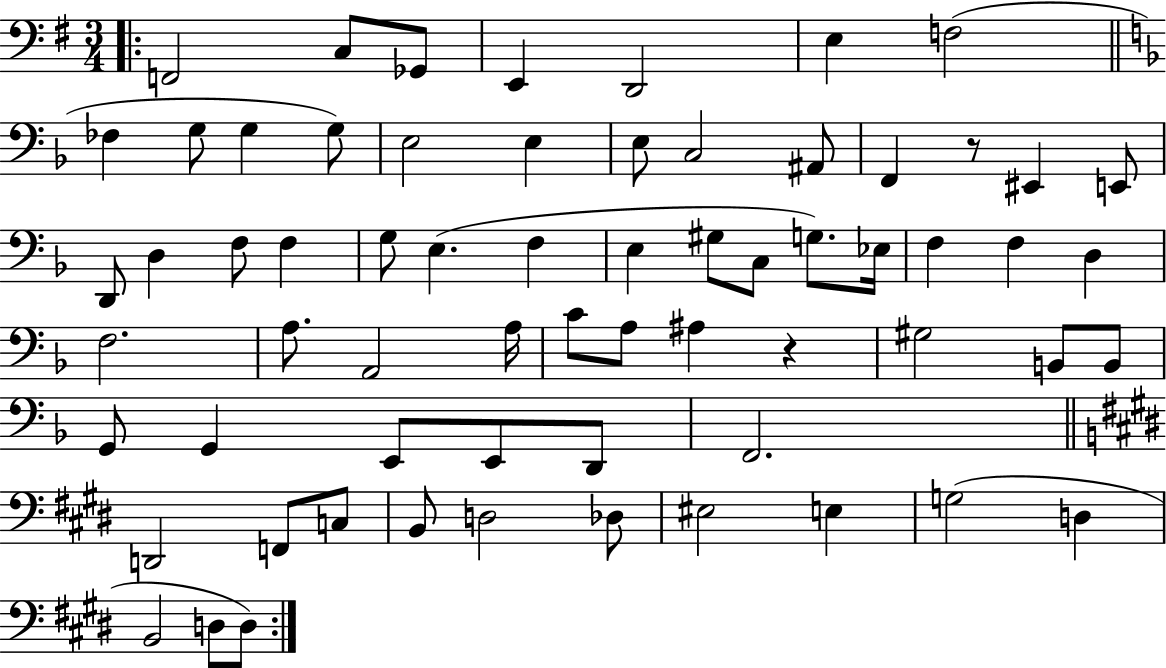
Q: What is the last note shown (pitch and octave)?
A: D3